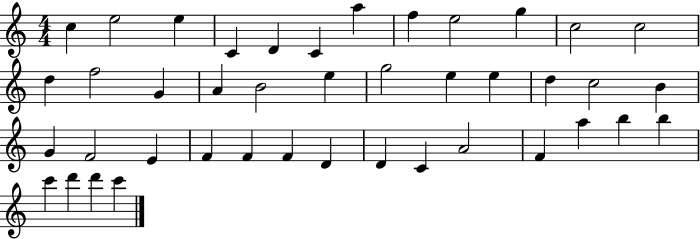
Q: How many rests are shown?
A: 0